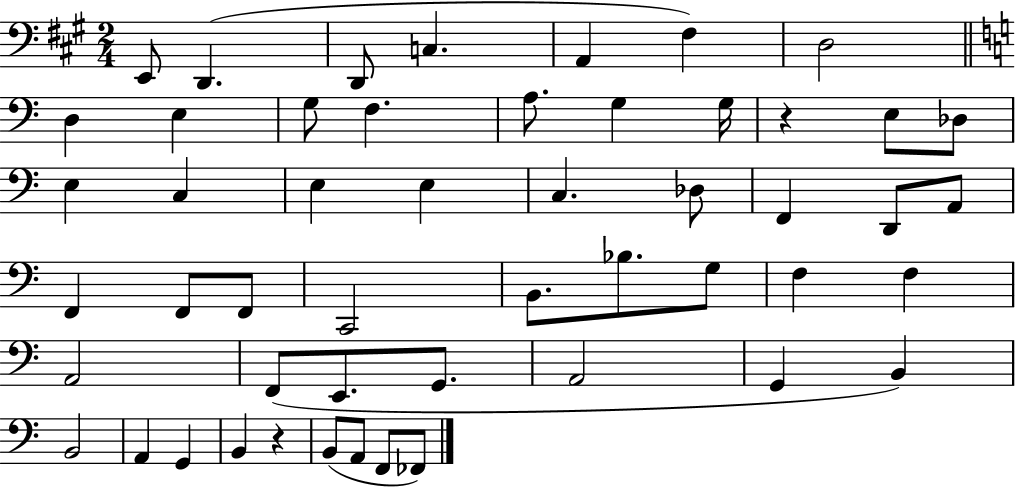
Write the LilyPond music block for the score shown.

{
  \clef bass
  \numericTimeSignature
  \time 2/4
  \key a \major
  e,8 d,4.( | d,8 c4. | a,4 fis4) | d2 | \break \bar "||" \break \key c \major d4 e4 | g8 f4. | a8. g4 g16 | r4 e8 des8 | \break e4 c4 | e4 e4 | c4. des8 | f,4 d,8 a,8 | \break f,4 f,8 f,8 | c,2 | b,8. bes8. g8 | f4 f4 | \break a,2 | f,8( e,8. g,8. | a,2 | g,4 b,4) | \break b,2 | a,4 g,4 | b,4 r4 | b,8( a,8 f,8 fes,8) | \break \bar "|."
}